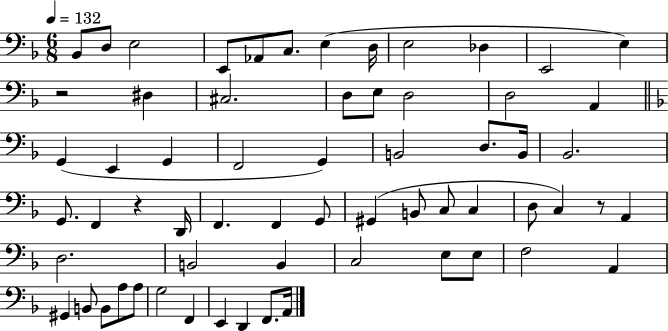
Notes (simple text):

Bb2/e D3/e E3/h E2/e Ab2/e C3/e. E3/q D3/s E3/h Db3/q E2/h E3/q R/h D#3/q C#3/h. D3/e E3/e D3/h D3/h A2/q G2/q E2/q G2/q F2/h G2/q B2/h D3/e. B2/s Bb2/h. G2/e. F2/q R/q D2/s F2/q. F2/q G2/e G#2/q B2/e C3/e C3/q D3/e C3/q R/e A2/q D3/h. B2/h B2/q C3/h E3/e E3/e F3/h A2/q G#2/q B2/e B2/e A3/e A3/e G3/h F2/q E2/q D2/q F2/e. A2/s